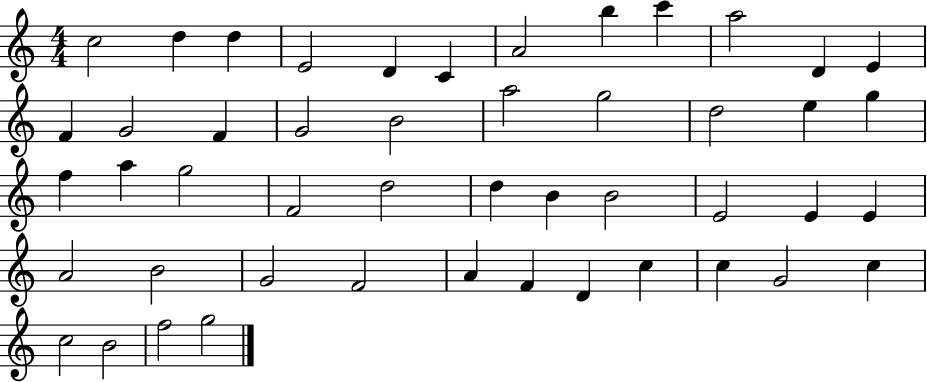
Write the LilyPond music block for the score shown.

{
  \clef treble
  \numericTimeSignature
  \time 4/4
  \key c \major
  c''2 d''4 d''4 | e'2 d'4 c'4 | a'2 b''4 c'''4 | a''2 d'4 e'4 | \break f'4 g'2 f'4 | g'2 b'2 | a''2 g''2 | d''2 e''4 g''4 | \break f''4 a''4 g''2 | f'2 d''2 | d''4 b'4 b'2 | e'2 e'4 e'4 | \break a'2 b'2 | g'2 f'2 | a'4 f'4 d'4 c''4 | c''4 g'2 c''4 | \break c''2 b'2 | f''2 g''2 | \bar "|."
}